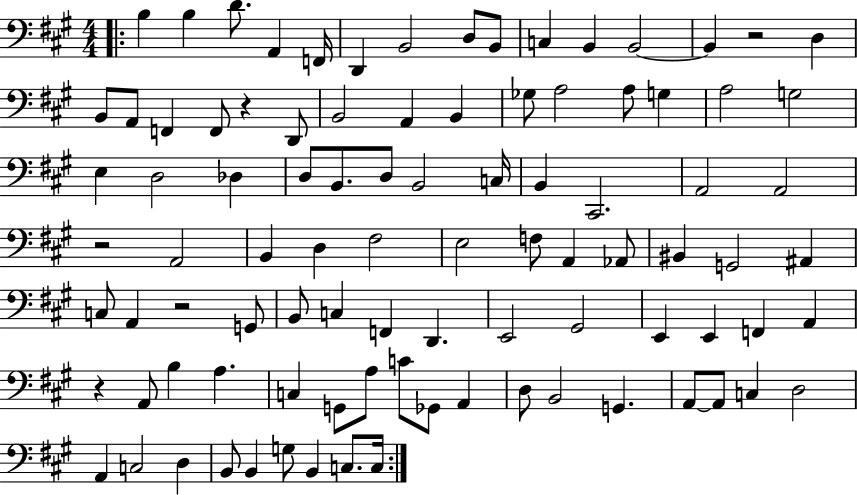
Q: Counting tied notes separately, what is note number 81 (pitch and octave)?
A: A2